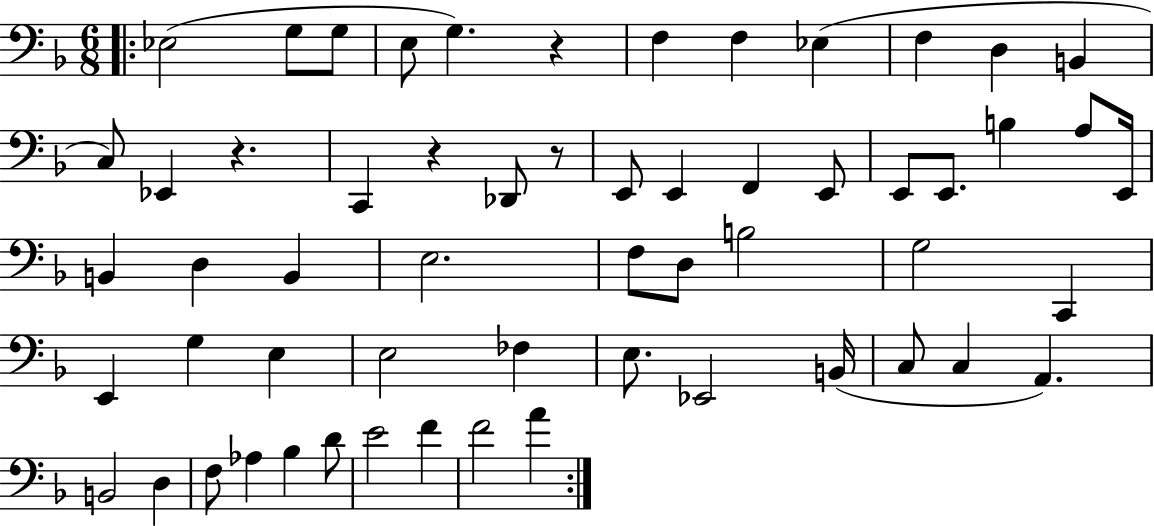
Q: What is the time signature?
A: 6/8